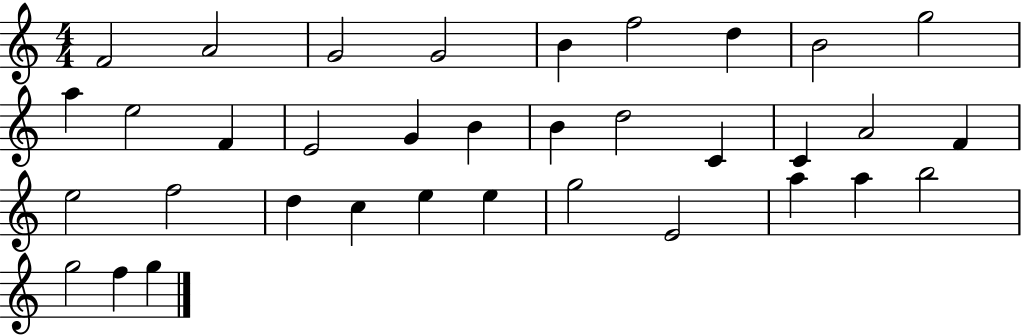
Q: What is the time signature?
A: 4/4